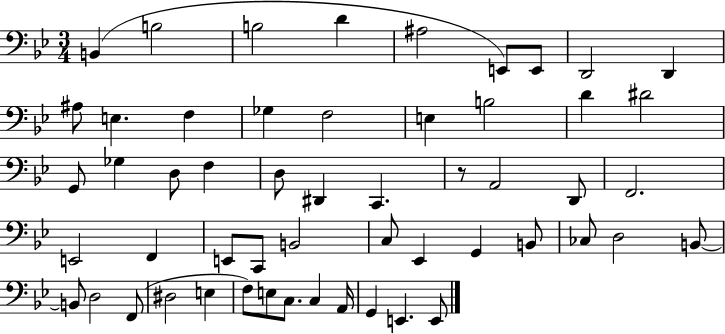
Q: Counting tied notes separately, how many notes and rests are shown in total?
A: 54